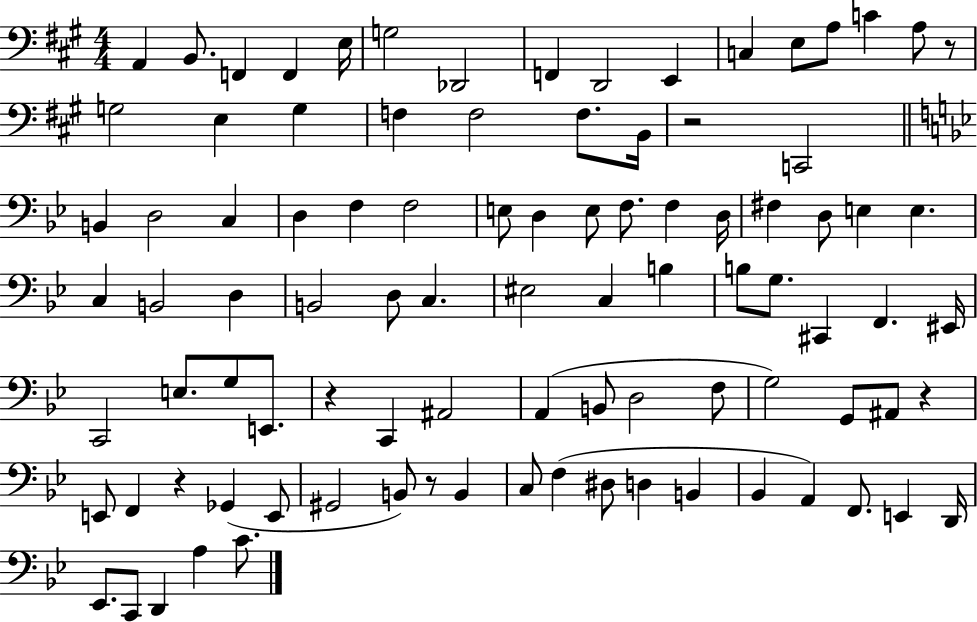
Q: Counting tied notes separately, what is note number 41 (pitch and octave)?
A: B2